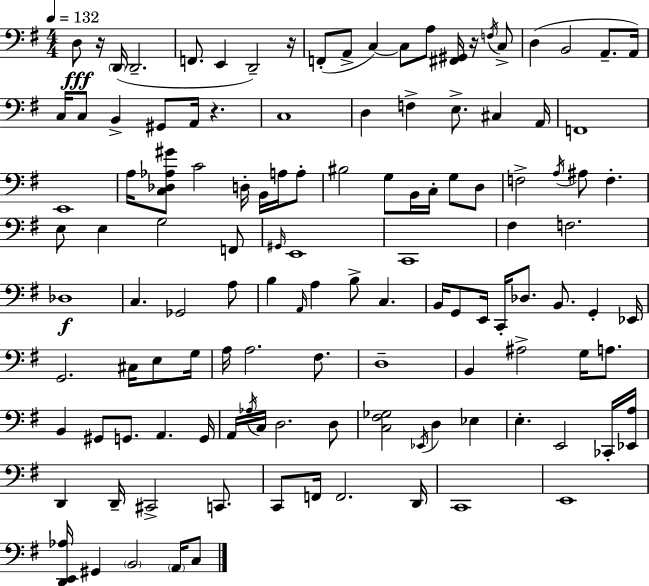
{
  \clef bass
  \numericTimeSignature
  \time 4/4
  \key e \minor
  \tempo 4 = 132
  d8\fff r16 \parenthesize d,16( d,2.-- | f,8. e,4 d,2--) r16 | f,8-.( a,8-> c4~) c8 a8 <fis, gis,>16 r16 \acciaccatura { f16 } c8-> | d4( b,2 a,8.-- a,16) | \break c16 c8 b,4-> gis,8 a,16 r4. | c1 | d4 f4-> e8.-> cis4 a,16 | f,1 | \break e,1 | a16 <c des aes gis'>8 c'2 d16-. b,16 a16 a8-. | bis2 g8 b,16 c16-. g8 d8 | f2-> \acciaccatura { a16 } ais8 f4.-. | \break e8 e4 g2 f,8 | \grace { gis,16 } e,1 | c,1 | fis4 f2. | \break des1\f | c4. ges,2 a8 | b4 \grace { a,16 } a4 b8-> c4. | b,16 g,8 e,16 c,16-. des8. b,8. g,4-. ees,16 | \break g,2. cis16 e8 g16 | a16 a2. fis8. | d1-- | b,4 ais2-> g16 a8. | \break b,4 gis,8 g,8. a,4. g,16 | a,16 \acciaccatura { aes16 } c16 d2. d8 | <c fis ges>2 \acciaccatura { ees,16 } d4 ees4 | e4.-. e,2 ces,16-. <ees, a>16 | \break d,4 d,16-- cis,2-> c,8. | c,8 f,16 f,2. d,16 | c,1 | e,1 | \break <d, e, aes>16 gis,4 \parenthesize b,2 \parenthesize a,16 c8 | \bar "|."
}